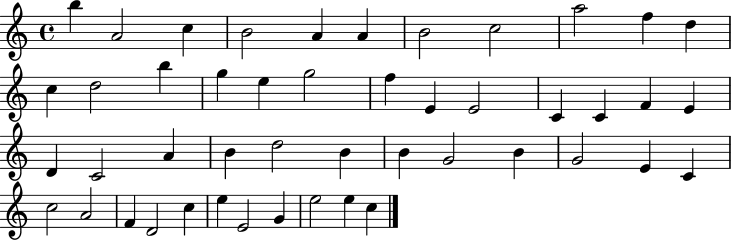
B5/q A4/h C5/q B4/h A4/q A4/q B4/h C5/h A5/h F5/q D5/q C5/q D5/h B5/q G5/q E5/q G5/h F5/q E4/q E4/h C4/q C4/q F4/q E4/q D4/q C4/h A4/q B4/q D5/h B4/q B4/q G4/h B4/q G4/h E4/q C4/q C5/h A4/h F4/q D4/h C5/q E5/q E4/h G4/q E5/h E5/q C5/q